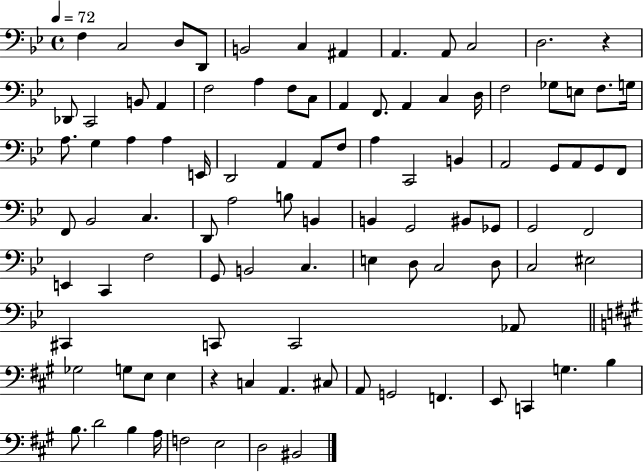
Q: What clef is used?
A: bass